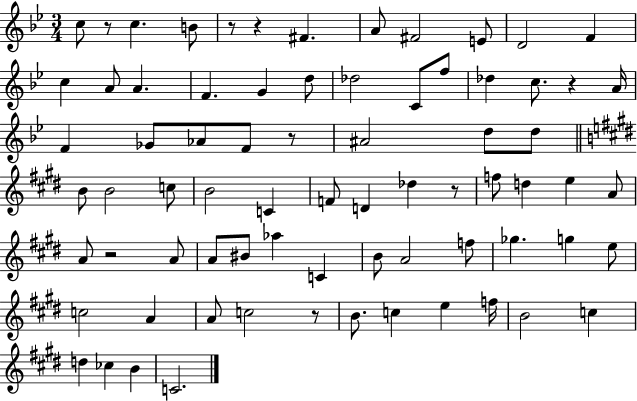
{
  \clef treble
  \numericTimeSignature
  \time 3/4
  \key bes \major
  c''8 r8 c''4. b'8 | r8 r4 fis'4. | a'8 fis'2 e'8 | d'2 f'4 | \break c''4 a'8 a'4. | f'4. g'4 d''8 | des''2 c'8 f''8 | des''4 c''8. r4 a'16 | \break f'4 ges'8 aes'8 f'8 r8 | ais'2 d''8 d''8 | \bar "||" \break \key e \major b'8 b'2 c''8 | b'2 c'4 | f'8 d'4 des''4 r8 | f''8 d''4 e''4 a'8 | \break a'8 r2 a'8 | a'8 bis'8 aes''4 c'4 | b'8 a'2 f''8 | ges''4. g''4 e''8 | \break c''2 a'4 | a'8 c''2 r8 | b'8. c''4 e''4 f''16 | b'2 c''4 | \break d''4 ces''4 b'4 | c'2. | \bar "|."
}